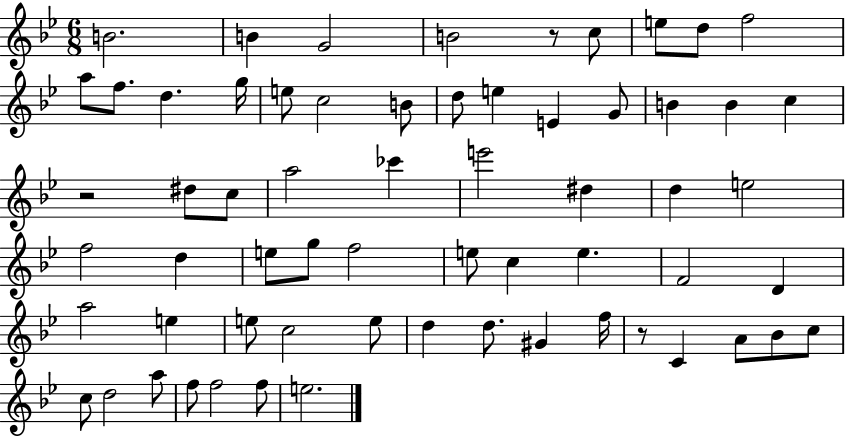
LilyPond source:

{
  \clef treble
  \numericTimeSignature
  \time 6/8
  \key bes \major
  b'2. | b'4 g'2 | b'2 r8 c''8 | e''8 d''8 f''2 | \break a''8 f''8. d''4. g''16 | e''8 c''2 b'8 | d''8 e''4 e'4 g'8 | b'4 b'4 c''4 | \break r2 dis''8 c''8 | a''2 ces'''4 | e'''2 dis''4 | d''4 e''2 | \break f''2 d''4 | e''8 g''8 f''2 | e''8 c''4 e''4. | f'2 d'4 | \break a''2 e''4 | e''8 c''2 e''8 | d''4 d''8. gis'4 f''16 | r8 c'4 a'8 bes'8 c''8 | \break c''8 d''2 a''8 | f''8 f''2 f''8 | e''2. | \bar "|."
}